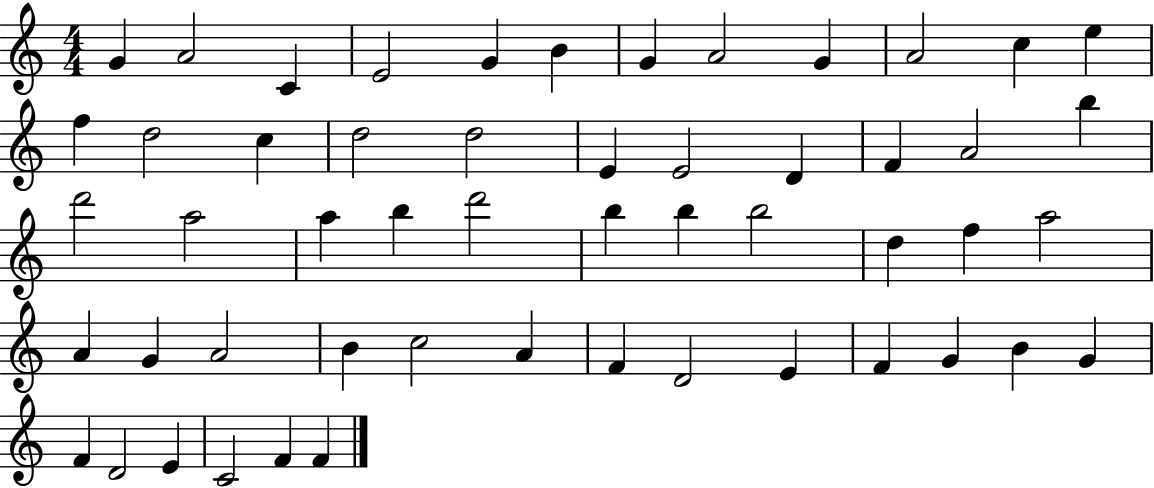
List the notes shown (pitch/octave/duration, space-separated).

G4/q A4/h C4/q E4/h G4/q B4/q G4/q A4/h G4/q A4/h C5/q E5/q F5/q D5/h C5/q D5/h D5/h E4/q E4/h D4/q F4/q A4/h B5/q D6/h A5/h A5/q B5/q D6/h B5/q B5/q B5/h D5/q F5/q A5/h A4/q G4/q A4/h B4/q C5/h A4/q F4/q D4/h E4/q F4/q G4/q B4/q G4/q F4/q D4/h E4/q C4/h F4/q F4/q